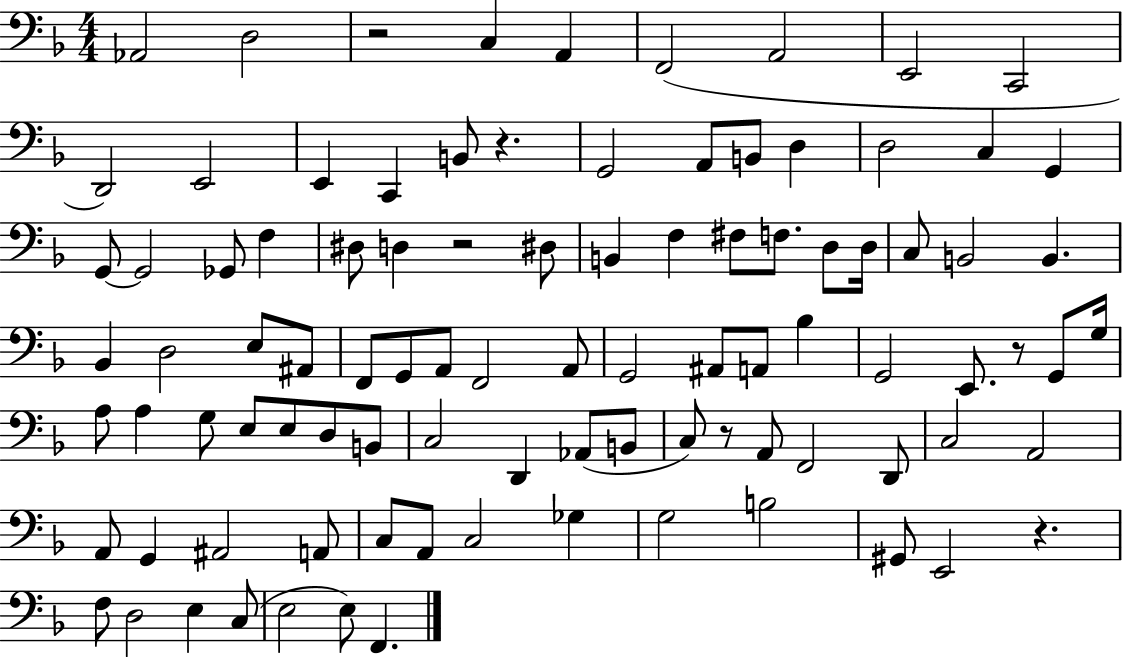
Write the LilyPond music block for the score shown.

{
  \clef bass
  \numericTimeSignature
  \time 4/4
  \key f \major
  aes,2 d2 | r2 c4 a,4 | f,2( a,2 | e,2 c,2 | \break d,2) e,2 | e,4 c,4 b,8 r4. | g,2 a,8 b,8 d4 | d2 c4 g,4 | \break g,8~ g,2 ges,8 f4 | dis8 d4 r2 dis8 | b,4 f4 fis8 f8. d8 d16 | c8 b,2 b,4. | \break bes,4 d2 e8 ais,8 | f,8 g,8 a,8 f,2 a,8 | g,2 ais,8 a,8 bes4 | g,2 e,8. r8 g,8 g16 | \break a8 a4 g8 e8 e8 d8 b,8 | c2 d,4 aes,8( b,8 | c8) r8 a,8 f,2 d,8 | c2 a,2 | \break a,8 g,4 ais,2 a,8 | c8 a,8 c2 ges4 | g2 b2 | gis,8 e,2 r4. | \break f8 d2 e4 c8( | e2 e8) f,4. | \bar "|."
}